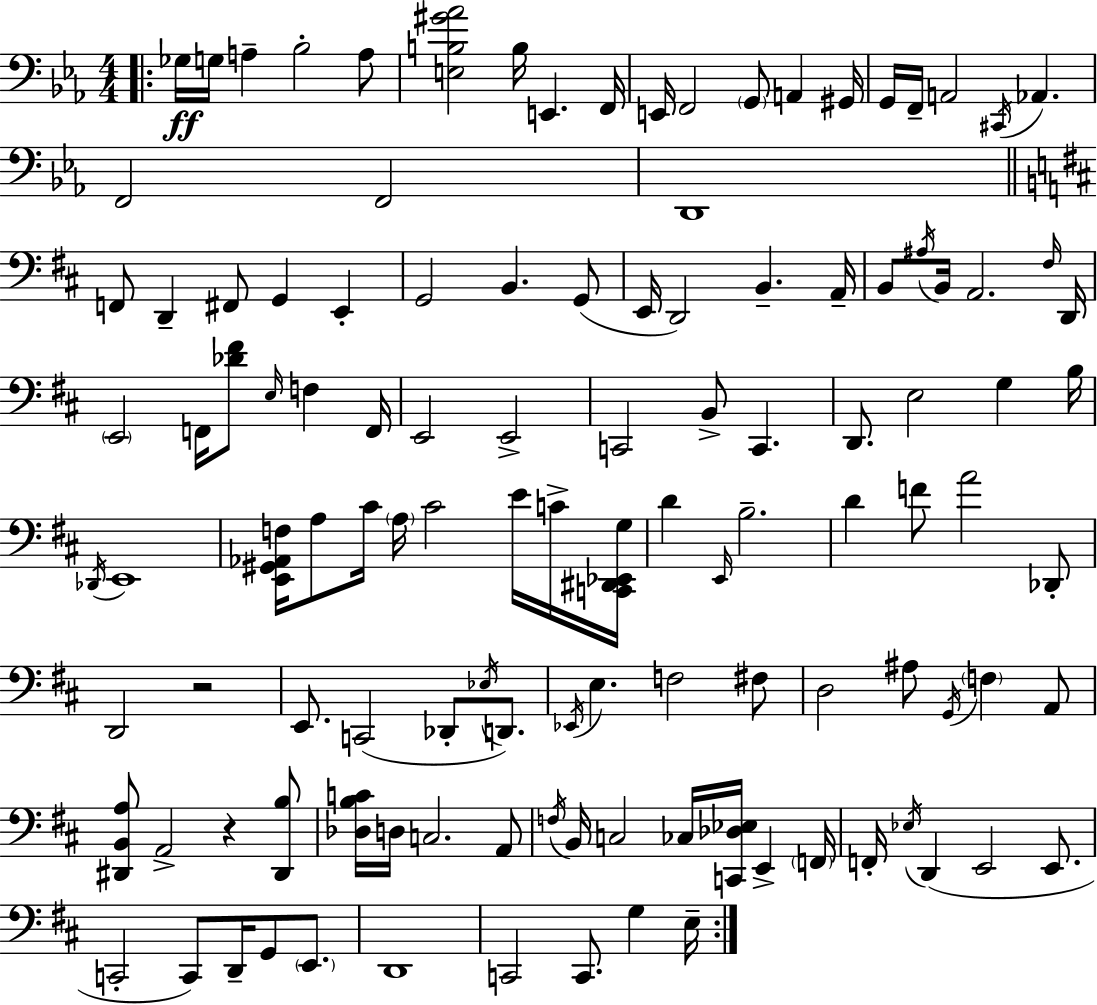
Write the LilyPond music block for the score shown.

{
  \clef bass
  \numericTimeSignature
  \time 4/4
  \key c \minor
  \repeat volta 2 { \bar ".|:" ges16\ff g16 a4-- bes2-. a8 | <e b gis' aes'>2 b16 e,4. f,16 | e,16 f,2 \parenthesize g,8 a,4 gis,16 | g,16 f,16-- a,2 \acciaccatura { cis,16 } aes,4. | \break f,2 f,2 | d,1 | \bar "||" \break \key d \major f,8 d,4-- fis,8 g,4 e,4-. | g,2 b,4. g,8( | e,16 d,2) b,4.-- a,16-- | b,8 \acciaccatura { ais16 } b,16 a,2. \grace { fis16 } d,16 | \break \parenthesize e,2 f,16 <des' fis'>8 \grace { e16 } f4 f,16 | e,2 e,2-> | c,2 b,8-> c,4. | d,8. e2 g4 b16 | \break \acciaccatura { des,16 } e,1 | <e, gis, aes, f>16 a8 cis'16 \parenthesize a16 cis'2 e'16 c'16-> <c, dis, ees, g>16 | d'4 \grace { e,16 } b2.-- | d'4 f'8 a'2 des,8-. | \break d,2 r2 | e,8. c,2( des,8-. \acciaccatura { ees16 } d,8.) | \acciaccatura { ees,16 } e4. f2 fis8 | d2 ais8 \acciaccatura { g,16 } \parenthesize f4 a,8 | \break <dis, b, a>8 a,2-> r4 <dis, b>8 | <des b c'>16 d16 c2. a,8 | \acciaccatura { f16 } b,16 c2 ces16 <c, des ees>16 e,4-> \parenthesize f,16 | f,16-. \acciaccatura { ees16 }( d,4 e,2 e,8. | \break c,2-. c,8) d,16-- g,8 \parenthesize e,8. | d,1 | c,2 c,8. g4 e16-- | }
}